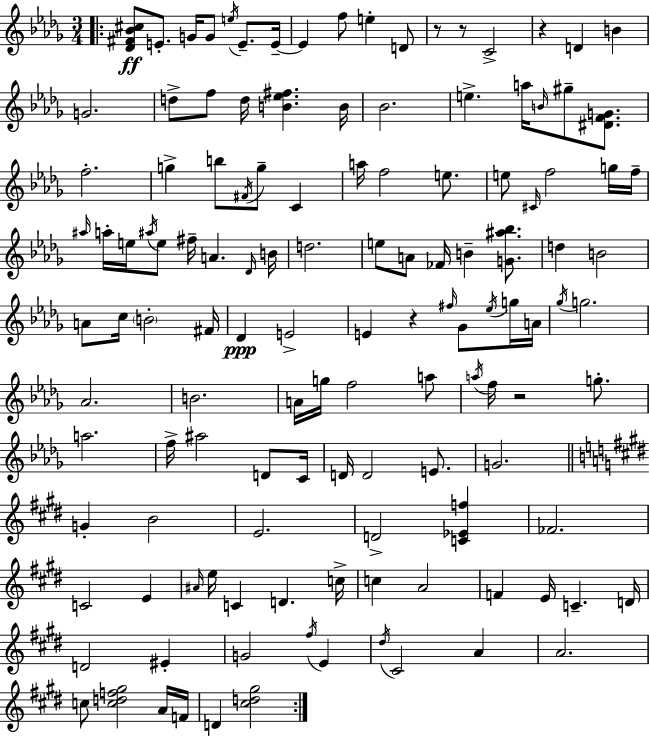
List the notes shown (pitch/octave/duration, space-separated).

[Db4,F#4,Bb4,C#5]/e E4/e. G4/s G4/e {E5/s} E4/e. E4/s E4/q F5/e E5/q D4/e R/e R/e C4/h R/q D4/q B4/q G4/h. D5/e F5/e D5/s [B4,Eb5,F#5]/q. B4/s Bb4/h. E5/q. A5/s {B4/s} G#5/e [D#4,F4,G4]/e. F5/h. G5/q B5/e {F#4/s} G5/e C4/q A5/s F5/h E5/e. E5/e {C#4/s} F5/h G5/s F5/s {A#5/s} A5/s E5/s {A#5/s} E5/e F#5/s A4/q. {Db4/s} B4/s D5/h. E5/e A4/e Fb4/s B4/q [G4,A#5,Bb5]/e. D5/q B4/h A4/e C5/s B4/h F#4/s Db4/q E4/h E4/q R/q {F#5/s} Gb4/e {Eb5/s} G5/s A4/s {Gb5/s} G5/h. Ab4/h. B4/h. A4/s G5/s F5/h A5/e {A5/s} F5/s R/h G5/e. A5/h. F5/s A#5/h D4/e C4/s D4/s D4/h E4/e. G4/h. G4/q B4/h E4/h. D4/h [C4,Eb4,F5]/q Fb4/h. C4/h E4/q {A#4/s} E5/s C4/q D4/q. C5/s C5/q A4/h F4/q E4/s C4/q. D4/s D4/h E#4/q G4/h {F#5/s} E4/q {D#5/s} C#4/h A4/q A4/h. C5/e [C5,D5,F5,G#5]/h A4/s F4/s D4/q [C#5,D5,G#5]/h